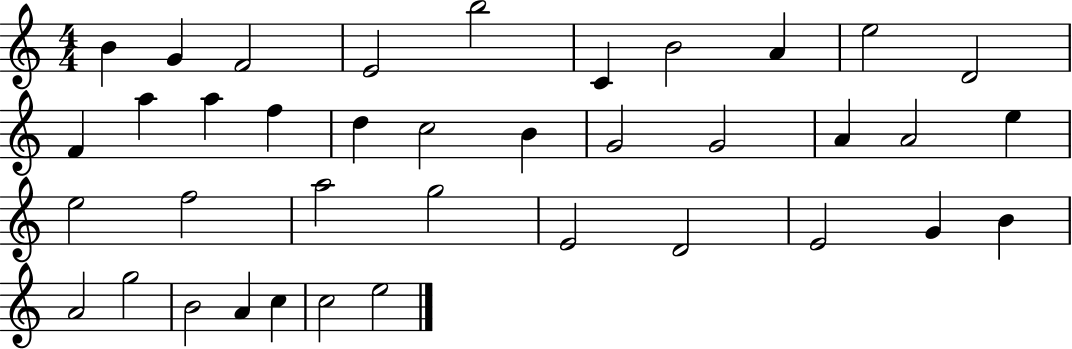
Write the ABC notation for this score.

X:1
T:
M:4/4
L:1/8
K:C
B2 G2 F4 | E4 b4 | C2 B4 A2 | e4 D4 |
F2 a2 a2 f2 | d2 c4 B2 | G4 G4 | A2 A4 e2 |
e4 f4 | a4 g4 | E4 D4 | E4 G2 B2 |
A4 g4 | B4 A2 c2 | c4 e4 |]